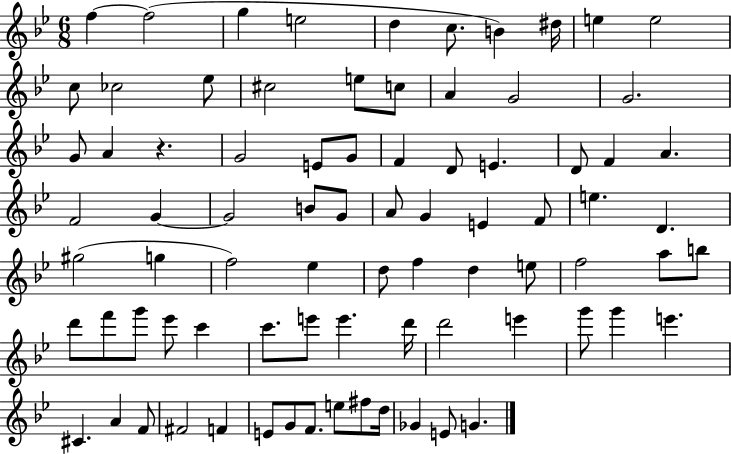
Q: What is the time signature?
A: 6/8